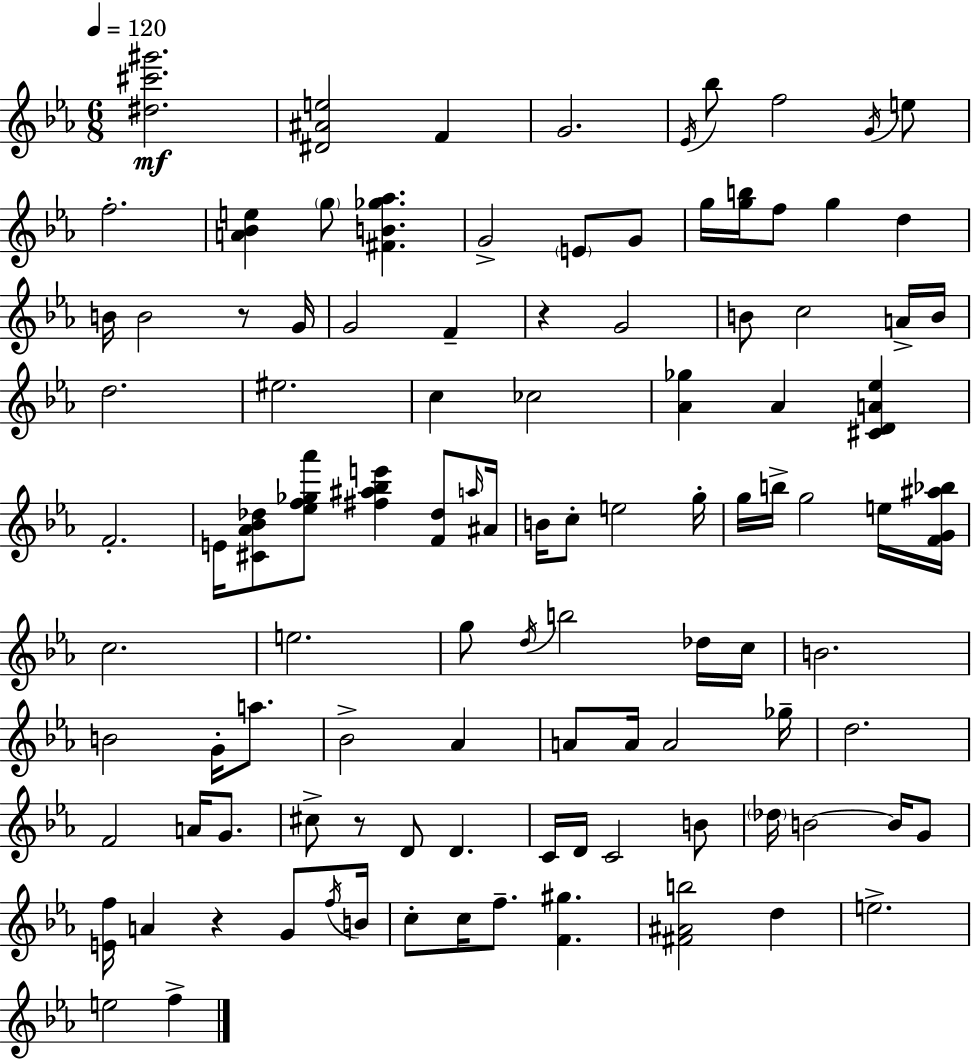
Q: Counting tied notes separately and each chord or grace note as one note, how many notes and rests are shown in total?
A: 105